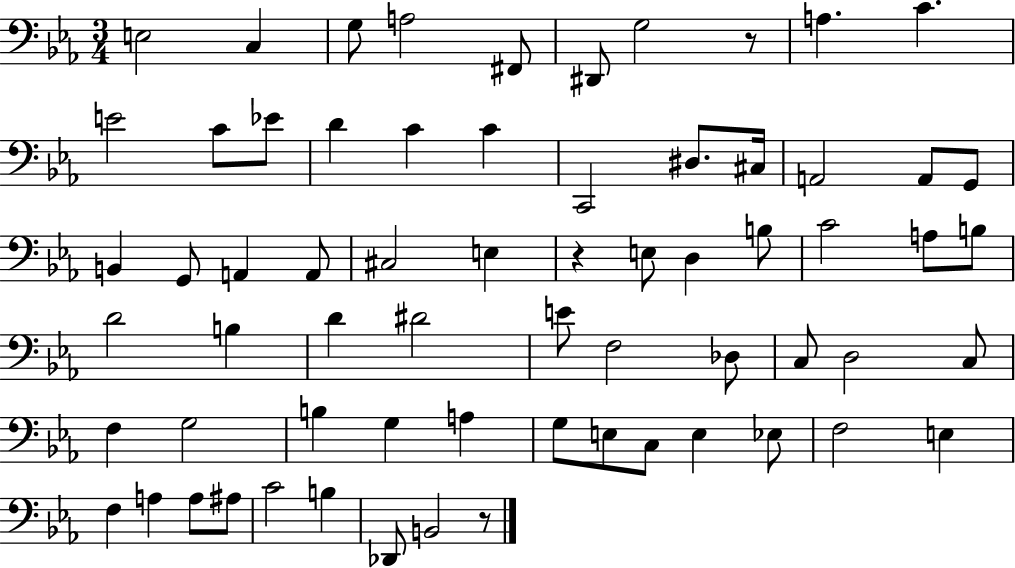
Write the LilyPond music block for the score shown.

{
  \clef bass
  \numericTimeSignature
  \time 3/4
  \key ees \major
  e2 c4 | g8 a2 fis,8 | dis,8 g2 r8 | a4. c'4. | \break e'2 c'8 ees'8 | d'4 c'4 c'4 | c,2 dis8. cis16 | a,2 a,8 g,8 | \break b,4 g,8 a,4 a,8 | cis2 e4 | r4 e8 d4 b8 | c'2 a8 b8 | \break d'2 b4 | d'4 dis'2 | e'8 f2 des8 | c8 d2 c8 | \break f4 g2 | b4 g4 a4 | g8 e8 c8 e4 ees8 | f2 e4 | \break f4 a4 a8 ais8 | c'2 b4 | des,8 b,2 r8 | \bar "|."
}